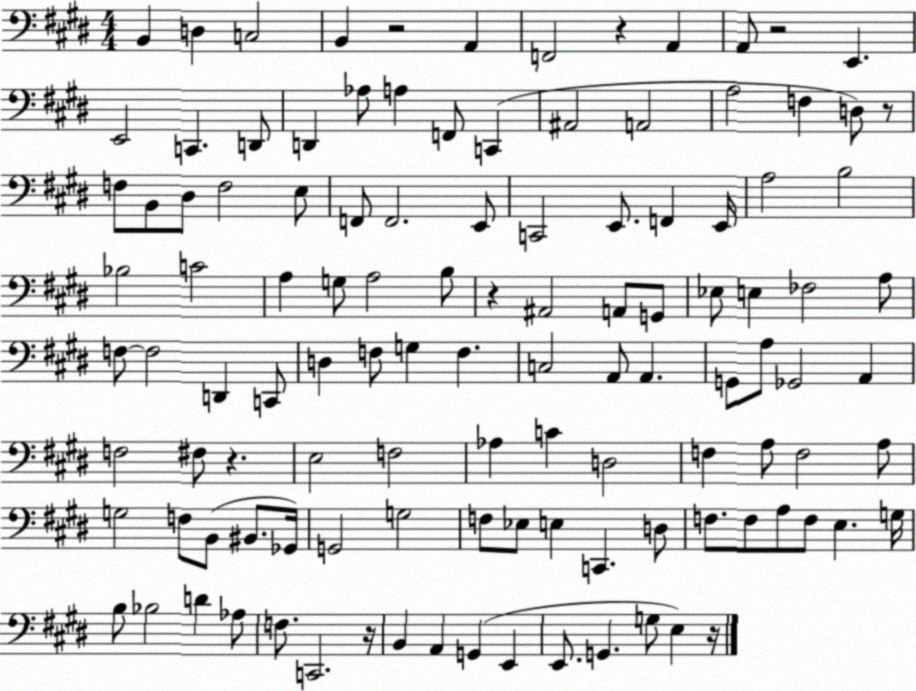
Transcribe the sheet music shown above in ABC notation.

X:1
T:
M:4/4
L:1/8
K:E clef=bass
B,,2 =D,2 =C,4 | B,,2 z4 A,,2 | =F,,4 z2 A,,2 | A,, z4 E,,3 |
E,,4 =C,,3 =D,, | =D,,2 _A, =A,2 =F,, (=C,,2 | ^A,,4 =A,,4 | A,4 =F,2 =D,) z |
=F, B,, D, =F,4 E, | =F,, =F,,6 E,, | =C,,4 E,,3/2 =F,,2 E,,/2 | A,4 B,4 |
_B,4 =C4 | A,2 =G, A,4 B, | z2 ^A,,4 =A,, =G,, | _E, =E,2 _F,4 A, |
=F,- =F,4 =D,,2 =C,, | =D,2 =F, =G,2 =F,3 | =C,4 A,, A,,3 | =G,, A, _G,,4 A,,2 |
=F,4 ^F, z3 | E,4 =F,4 | _A,2 =C2 =D,4 | =F,2 A, =F,4 A, |
=G,4 =F, (B,, ^B,,3/2 _G,,/2) | =G,,4 =G,4 | =F, _E, =E,2 =C,,3 =D, | =F,3/2 =F, A, =F, E,3 =G,/2 |
B, _B,4 =D2 _A, | =F,3/2 =C,,6 z/2 | B,,2 A,,2 (=G,,2 E,,2 | E,,3/2 =G,,3 =G, E,2) z/2 |]